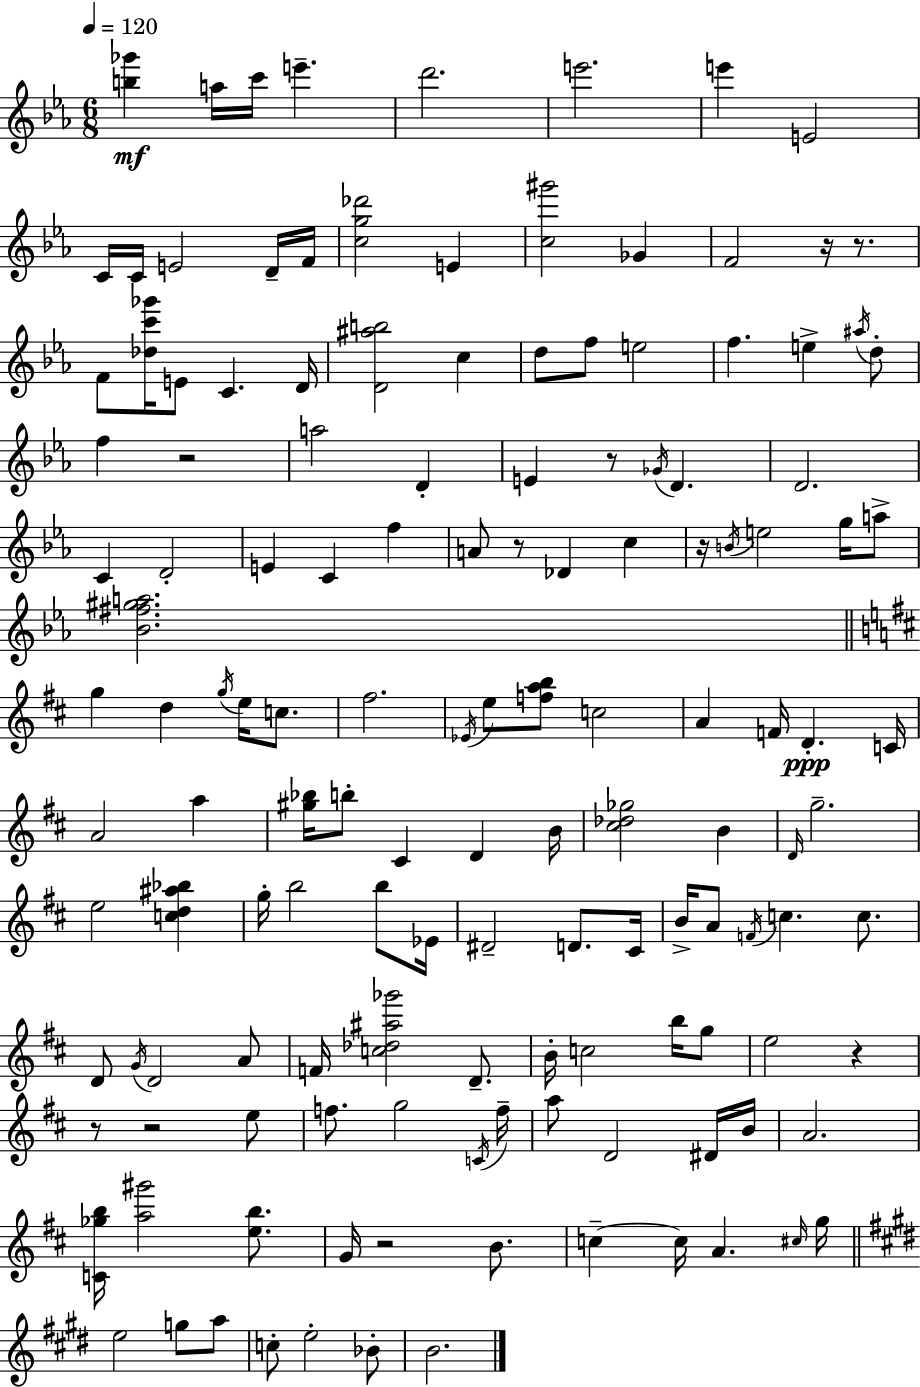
[B5,Gb6]/q A5/s C6/s E6/q. D6/h. E6/h. E6/q E4/h C4/s C4/s E4/h D4/s F4/s [C5,G5,Db6]/h E4/q [C5,G#6]/h Gb4/q F4/h R/s R/e. F4/e [Db5,C6,Gb6]/s E4/e C4/q. D4/s [D4,A#5,B5]/h C5/q D5/e F5/e E5/h F5/q. E5/q {A#5/s} D5/e F5/q R/h A5/h D4/q E4/q R/e {Gb4/s} D4/q. D4/h. C4/q D4/h E4/q C4/q F5/q A4/e R/e Db4/q C5/q R/s {B4/s} E5/h G5/s A5/e [Bb4,F#5,G#5,A5]/h. G5/q D5/q {G5/s} E5/s C5/e. F#5/h. {Eb4/s} E5/e [F5,A5,B5]/e C5/h A4/q F4/s D4/q. C4/s A4/h A5/q [G#5,Bb5]/s B5/e C#4/q D4/q B4/s [C#5,Db5,Gb5]/h B4/q {D4/s} G5/h. E5/h [C5,D5,A#5,Bb5]/q G5/s B5/h B5/e Eb4/s D#4/h D4/e. C#4/s B4/s A4/e {F4/s} C5/q. C5/e. D4/e {G4/s} D4/h A4/e F4/s [C5,Db5,A#5,Gb6]/h D4/e. B4/s C5/h B5/s G5/e E5/h R/q R/e R/h E5/e F5/e. G5/h {C4/s} F5/s A5/e D4/h D#4/s B4/s A4/h. [C4,Gb5,B5]/s [A5,G#6]/h [E5,B5]/e. G4/s R/h B4/e. C5/q C5/s A4/q. {C#5/s} G5/s E5/h G5/e A5/e C5/e E5/h Bb4/e B4/h.